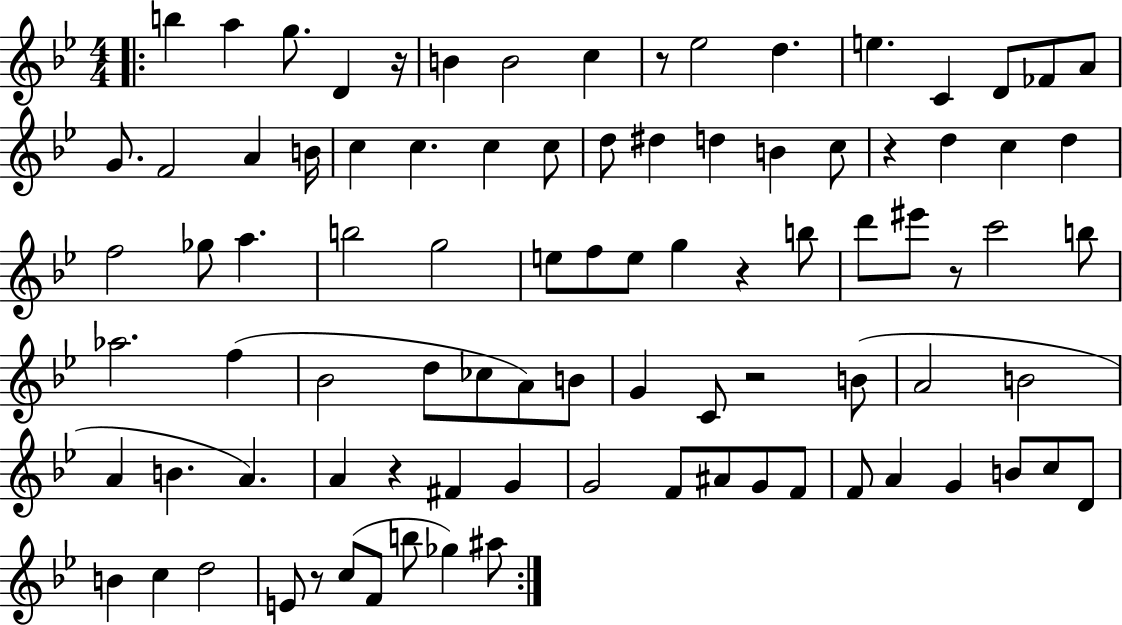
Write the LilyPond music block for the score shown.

{
  \clef treble
  \numericTimeSignature
  \time 4/4
  \key bes \major
  \repeat volta 2 { \bar ".|:" b''4 a''4 g''8. d'4 r16 | b'4 b'2 c''4 | r8 ees''2 d''4. | e''4. c'4 d'8 fes'8 a'8 | \break g'8. f'2 a'4 b'16 | c''4 c''4. c''4 c''8 | d''8 dis''4 d''4 b'4 c''8 | r4 d''4 c''4 d''4 | \break f''2 ges''8 a''4. | b''2 g''2 | e''8 f''8 e''8 g''4 r4 b''8 | d'''8 eis'''8 r8 c'''2 b''8 | \break aes''2. f''4( | bes'2 d''8 ces''8 a'8) b'8 | g'4 c'8 r2 b'8( | a'2 b'2 | \break a'4 b'4. a'4.) | a'4 r4 fis'4 g'4 | g'2 f'8 ais'8 g'8 f'8 | f'8 a'4 g'4 b'8 c''8 d'8 | \break b'4 c''4 d''2 | e'8 r8 c''8( f'8 b''8 ges''4) ais''8 | }
}